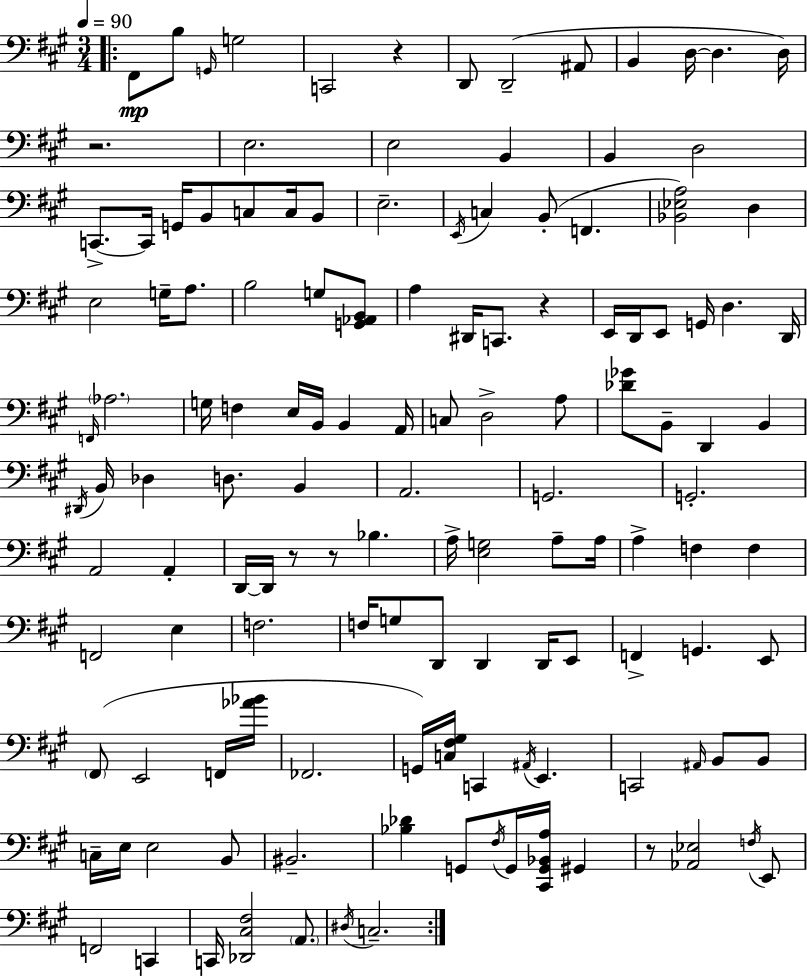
X:1
T:
M:3/4
L:1/8
Q:1/4=90
K:A clef=bass
|: !mp!F,, B, {=G,,/2} =G,4 | =C,,4 z2 | D,, (!tenuto!D,,4 ^A,, | B,,2 D,/2- D,3 D,/2) |
z6 | E,6 | E,4 B,,2 | B,,2 D,4 |
!accent!=C,,3/2- =C,,/2 =G,,/2 B,, =C, =C,/2 B,, | !tenuto!E,6 | {/E,,/2} =C,2 (.B,, =F,,3 | [_B,,_E,A,]4) D,2 |
E,4 !tenuto!=G,/2 A,3/2 | B,4 =G, [=G,,_A,,B,,] | A,2 ^D,,/2 =C,,3/2 z2 | E,,/2 D,,/2 E,, =G,,/2 D,3 D,,/2 |
{=F,,/2} _A,6 | =G,/2 =F,2 E,/2 B,,/2 B,,2 A,,/2 | =C, !accent!D,4 A, | [_D_G] !tenuto!B,, =D,,2 B,,2 |
{/^D,,/2} B,,/2 _D,2 =D,3/2 B,,2 | A,,6 | =G,,6 | .=G,,6 |
A,,4 .A,,2 | D,,/2- D,,/2 z z _B,3 | !accent!A,/2 [E,=G,]4 !tenuto!A, A,/2 | !accent!A,2 =F,2 =F,2 |
=F,,4 E,2 | =F,6 | =F,/2 =G, D,, D,,2 D,,/2 E,, | !accent!=F,,2 =G,,3 E,, |
(F,, E,,4 =F,,/2 [_A_B]/2 | _F,,6 | =G,,/2) [=C,F,^G,]/2 =C,,2 {/^A,,/2} E,,3 | =C,,4 {^A,,/2} B,, B,, |
!tenuto!=C,/2 E,/2 E,4 B,, | !tenuto!^B,,6 | [_B,_D]2 =G,, {/F,/2} =G,,/2 [C,,=G,,_B,,A,]/2 ^G,,2 | z [_A,,_E,]4 {/=F,/2} =E,, |
=F,,4 =C,,2 | =C,,/2 [_D,,^C,F,]4 A,,3/2 | {/^D,/2} !tenuto!=C,6 :|